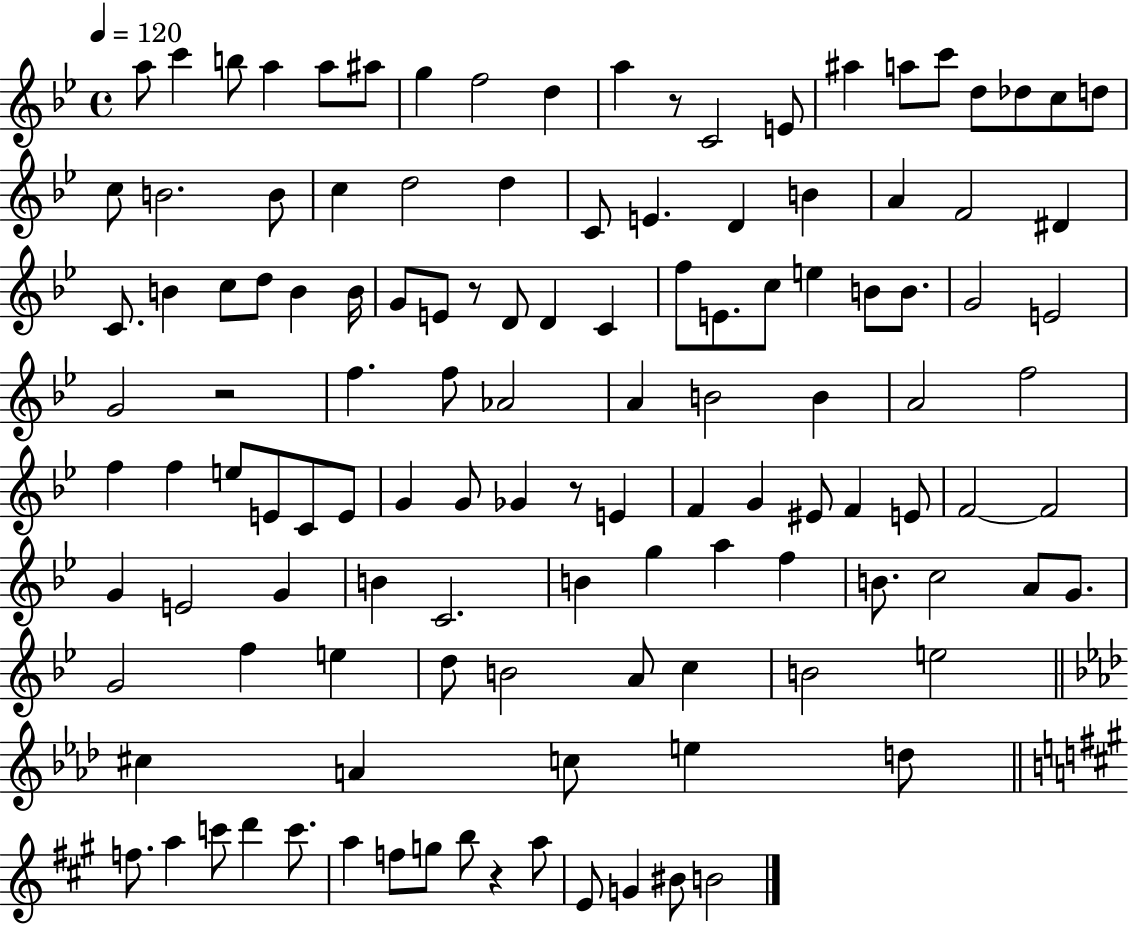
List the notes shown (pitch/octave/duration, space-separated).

A5/e C6/q B5/e A5/q A5/e A#5/e G5/q F5/h D5/q A5/q R/e C4/h E4/e A#5/q A5/e C6/e D5/e Db5/e C5/e D5/e C5/e B4/h. B4/e C5/q D5/h D5/q C4/e E4/q. D4/q B4/q A4/q F4/h D#4/q C4/e. B4/q C5/e D5/e B4/q B4/s G4/e E4/e R/e D4/e D4/q C4/q F5/e E4/e. C5/e E5/q B4/e B4/e. G4/h E4/h G4/h R/h F5/q. F5/e Ab4/h A4/q B4/h B4/q A4/h F5/h F5/q F5/q E5/e E4/e C4/e E4/e G4/q G4/e Gb4/q R/e E4/q F4/q G4/q E#4/e F4/q E4/e F4/h F4/h G4/q E4/h G4/q B4/q C4/h. B4/q G5/q A5/q F5/q B4/e. C5/h A4/e G4/e. G4/h F5/q E5/q D5/e B4/h A4/e C5/q B4/h E5/h C#5/q A4/q C5/e E5/q D5/e F5/e. A5/q C6/e D6/q C6/e. A5/q F5/e G5/e B5/e R/q A5/e E4/e G4/q B#4/e B4/h